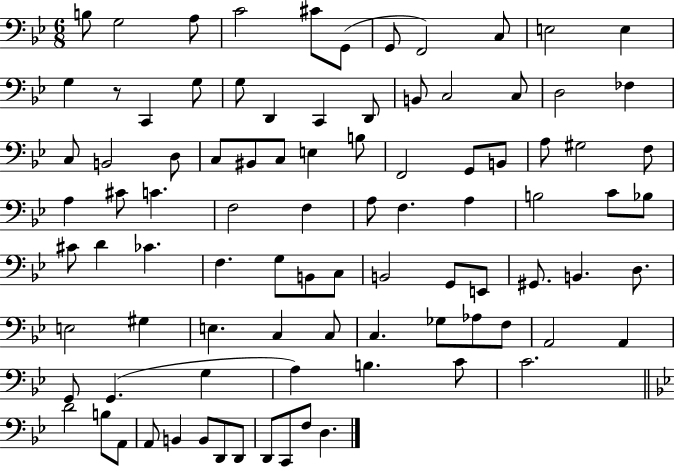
B3/e G3/h A3/e C4/h C#4/e G2/e G2/e F2/h C3/e E3/h E3/q G3/q R/e C2/q G3/e G3/e D2/q C2/q D2/e B2/e C3/h C3/e D3/h Fb3/q C3/e B2/h D3/e C3/e B#2/e C3/e E3/q B3/e F2/h G2/e B2/e A3/e G#3/h F3/e A3/q C#4/e C4/q. F3/h F3/q A3/e F3/q. A3/q B3/h C4/e Bb3/e C#4/e D4/q Cb4/q. F3/q. G3/e B2/e C3/e B2/h G2/e E2/e G#2/e. B2/q. D3/e. E3/h G#3/q E3/q. C3/q C3/e C3/q. Gb3/e Ab3/e F3/e A2/h A2/q G2/e G2/q. G3/q A3/q B3/q. C4/e C4/h. D4/h B3/e A2/e A2/e B2/q B2/e D2/e D2/e D2/e C2/e F3/e D3/q.